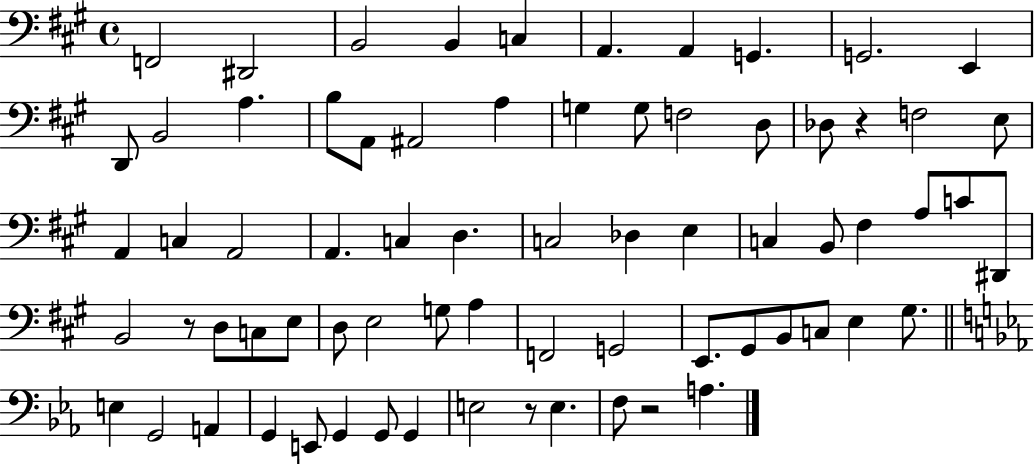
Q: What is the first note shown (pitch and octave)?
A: F2